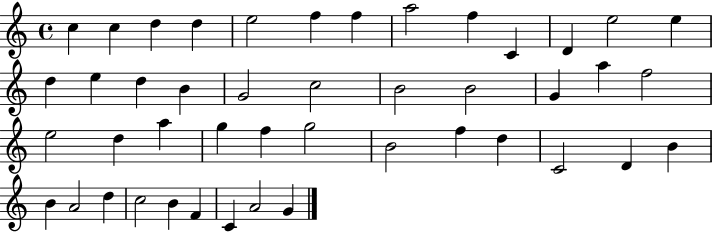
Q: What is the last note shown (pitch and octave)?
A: G4